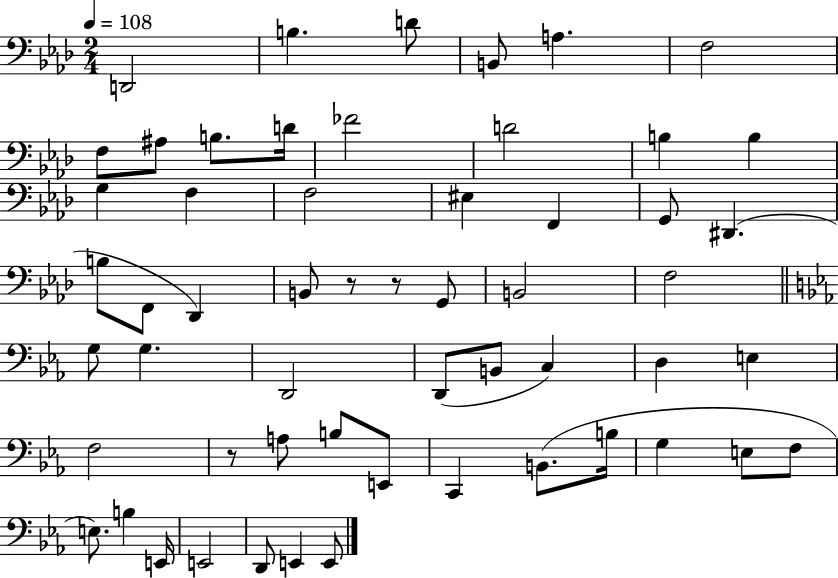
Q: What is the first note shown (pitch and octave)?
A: D2